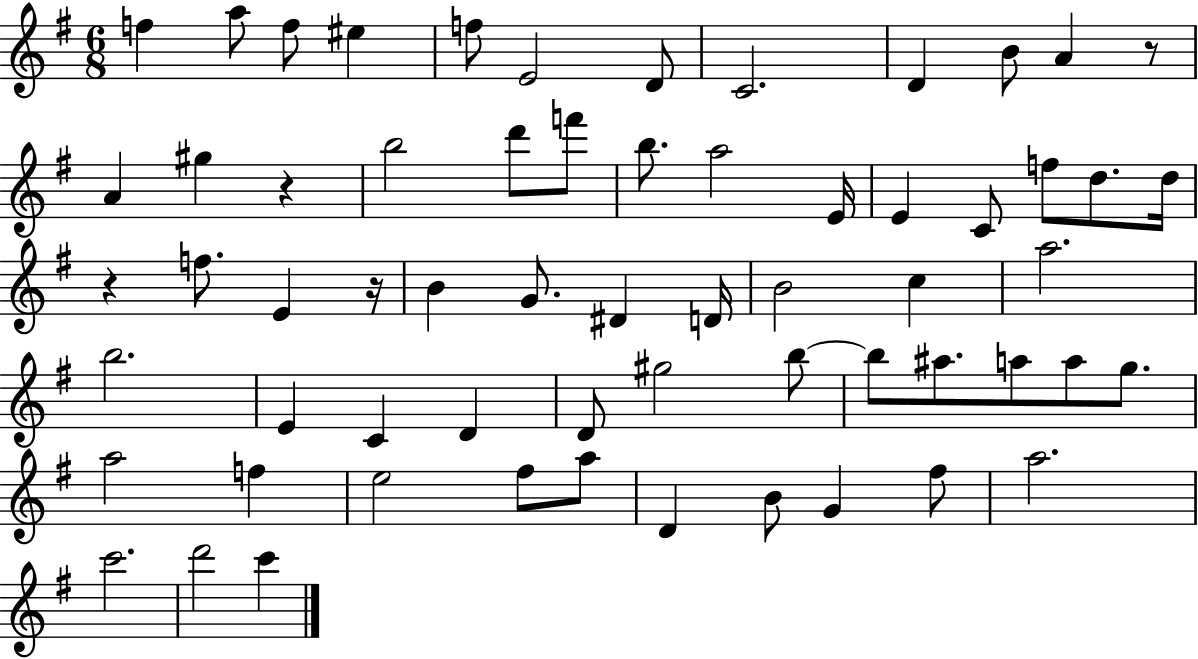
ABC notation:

X:1
T:
M:6/8
L:1/8
K:G
=f2 a =f ^e2 | =f E4 D | C6 | D2 B A2 z |
A2 ^g2 z2 | b4 d' =f' | b3/2 a4 E/2 | E2 C =f d3/2 d/2 |
z2 =f3/2 E2 z/2 | B2 G3/2 ^D2 =D/2 | B4 c2 | a6 |
b6 | E2 C2 D2 | D ^g4 b- | b ^a3/2 =a =a g3/2 |
a4 =f2 | e4 f a | D2 B G2 f | a6 |
c'6 | d'4 c'2 |]